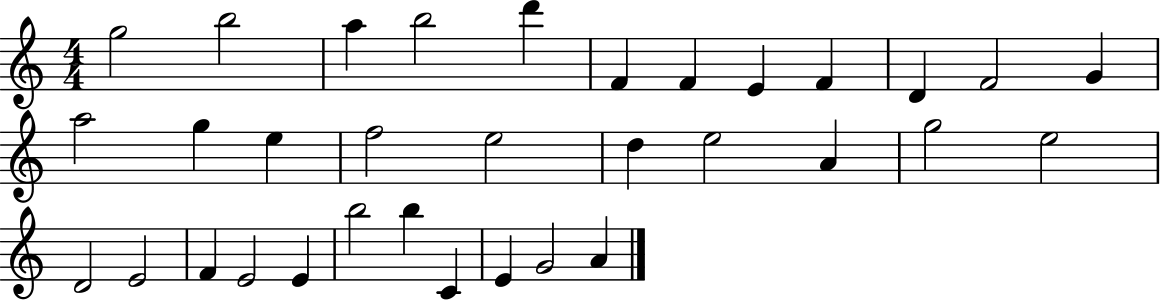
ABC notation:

X:1
T:
M:4/4
L:1/8
K:C
g4 b4 | a2 b4 d'2 | F2 F2 E2 F2 | D2 F4 G2 |
a4 g2 e2 | f4 e4 | d2 e4 A2 | g4 e4 |
D4 E4 | F2 E4 E2 | b4 b2 C2 | E2 G4 A2 |]